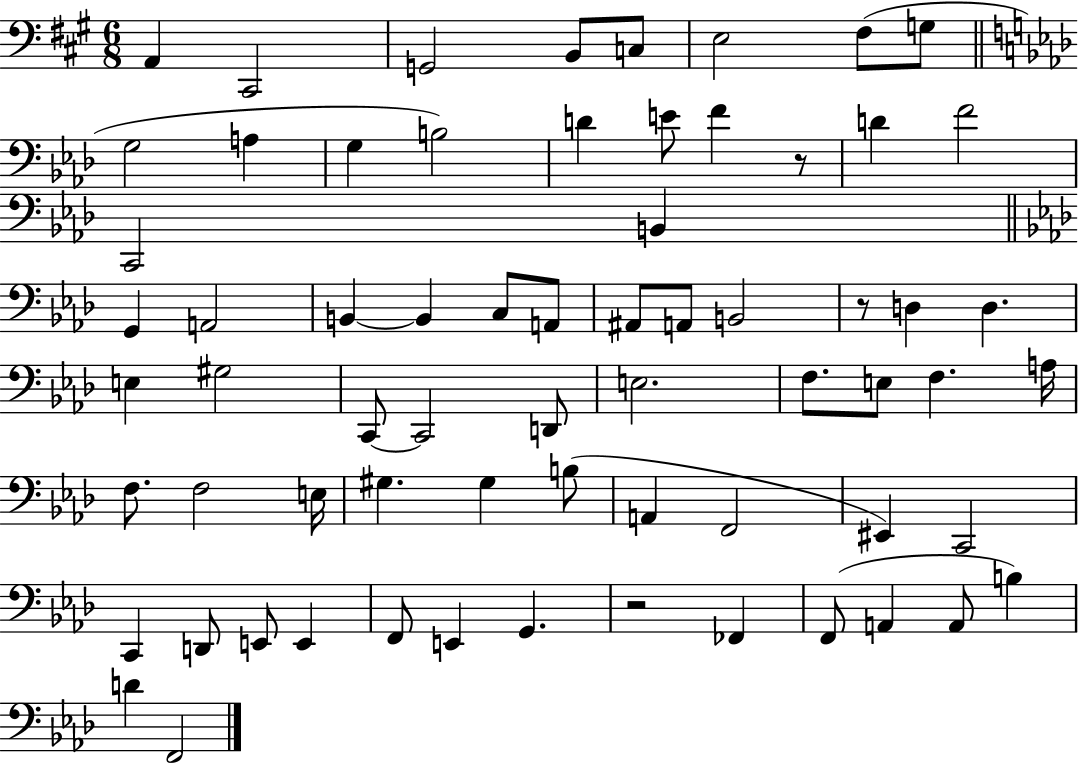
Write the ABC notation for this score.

X:1
T:
M:6/8
L:1/8
K:A clef=bass
A,,2 C,,4 | =G,,4 B,, =C, | E,4 (F, =G, ||
K:Ab clef=bass
G,4 =A,2 | G,2 =B,4) | =D2 =E F2 z | =D2 F4 |
C,,4 =B,,2 ||
K:Fm clef=bass
G,,2 =A,,4 | =B,,2- =B,,2 C, =A,, | ^A,, =A,, =B,,4 | z =D,2 =D,3 |
=E,2 ^G,4 | C,,- C,,4 =D,, | =E,6 | F,3/2 =E, F,3 =A,/2 |
F,3/2 F,4 =E,/2 | ^G,3 ^G,2 (=B, | =A,,2 F,,4 | ^E,,2) C,,4 |
C,,2 =D,, =E,, =E,,2 | F,, =E,,2 G,,3 | z4 _F,,2 | (F,, =A,,2 =A,, =B,2) |
=D2 F,,4 |]